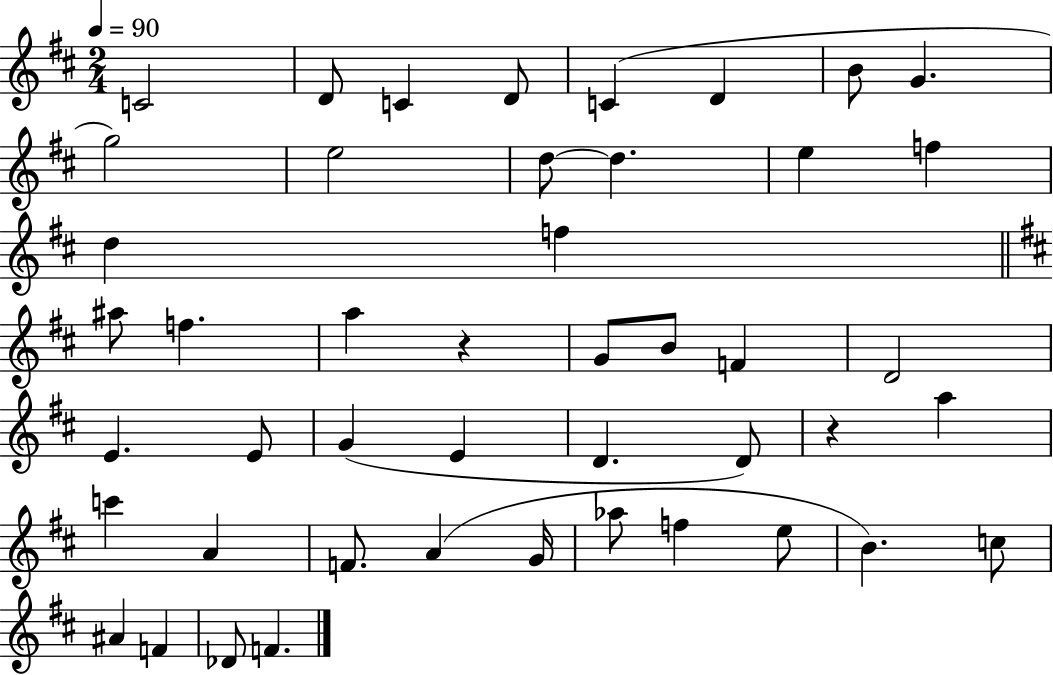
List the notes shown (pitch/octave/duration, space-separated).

C4/h D4/e C4/q D4/e C4/q D4/q B4/e G4/q. G5/h E5/h D5/e D5/q. E5/q F5/q D5/q F5/q A#5/e F5/q. A5/q R/q G4/e B4/e F4/q D4/h E4/q. E4/e G4/q E4/q D4/q. D4/e R/q A5/q C6/q A4/q F4/e. A4/q G4/s Ab5/e F5/q E5/e B4/q. C5/e A#4/q F4/q Db4/e F4/q.